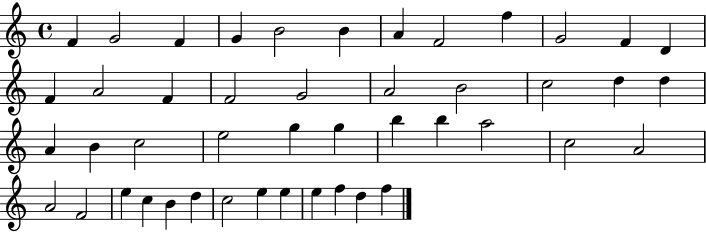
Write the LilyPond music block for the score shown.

{
  \clef treble
  \time 4/4
  \defaultTimeSignature
  \key c \major
  f'4 g'2 f'4 | g'4 b'2 b'4 | a'4 f'2 f''4 | g'2 f'4 d'4 | \break f'4 a'2 f'4 | f'2 g'2 | a'2 b'2 | c''2 d''4 d''4 | \break a'4 b'4 c''2 | e''2 g''4 g''4 | b''4 b''4 a''2 | c''2 a'2 | \break a'2 f'2 | e''4 c''4 b'4 d''4 | c''2 e''4 e''4 | e''4 f''4 d''4 f''4 | \break \bar "|."
}